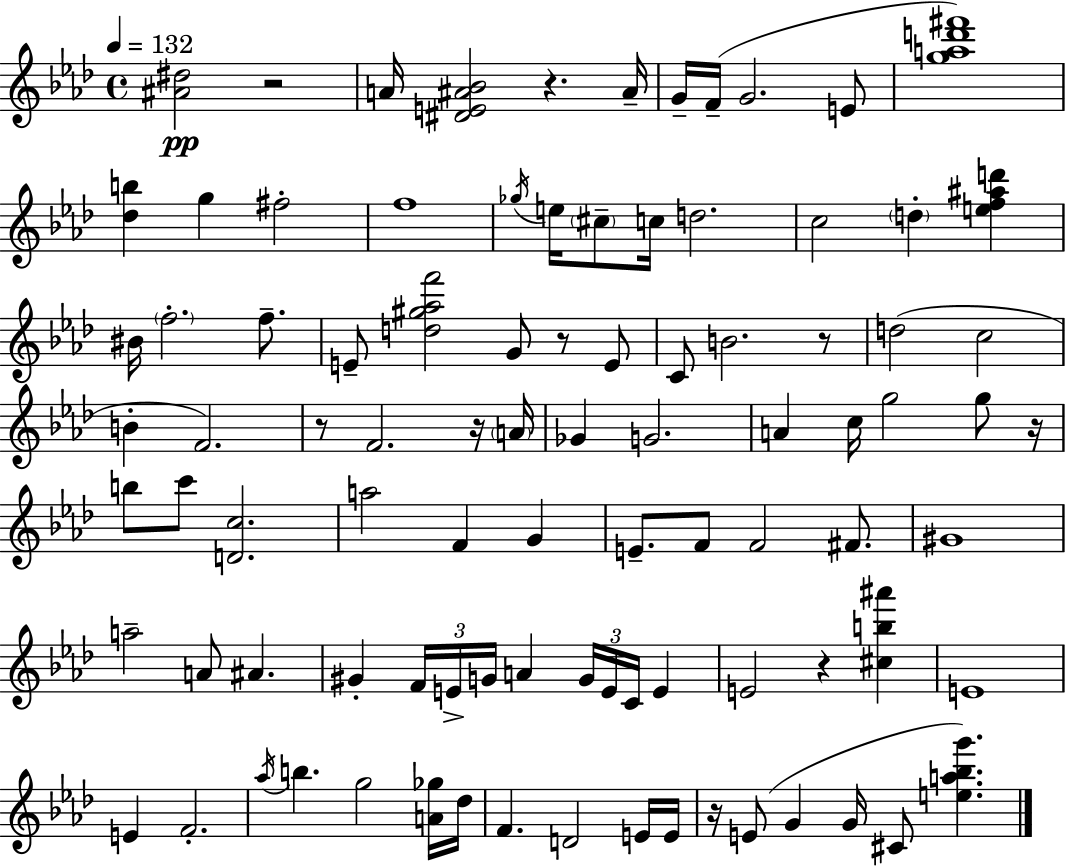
X:1
T:
M:C
L:1/8
Q:1/4=132
K:Ab
!pp![^A^d]4 z4 | =A/2 [^D=E^AB]4 z3 !tenuto!^A/2 | !tenuto!G/2 (!tenuto!F/2 G6 =E | [g=a=d'^f']8) |
[d=b]2 g2 .^f4 | f8 | {/_g/2} =e/2 !tenuto!^c =c/2 =d6 | c4 .=d2 [=ef^a=d']2 |
^B/2 .f6 !tenuto!f3/2 | !tenuto!=E [=d^gaf']4 =G z =E | C =B6 z | (=d4 c4 |
.=B2 F6) | z F6 z/2 =A/2 | _G2 =G6 | =A2 c/2 g4 g z/2 |
=b c' [=Dc]6 | =a4 F2 G2 | !tenuto!=E3/2 F F4 ^F3/2 | ^G8 |
!tenuto!=a4 =A ^A3 | .^G2 (3F/2 !accent!=E/2 =G/2 =A2 (3=G/2 =E/2 C/2 =E2 | =E4 z2 [^c=b^a']2 | =E8 |
=E2 .F6 | {/a/2} =b3 g4 [=A_g]/2 d/2 | F3 =D4 =E/2 =E/2 | z/2 (=E G2 G/2 ^C [=e=abg']3) |]